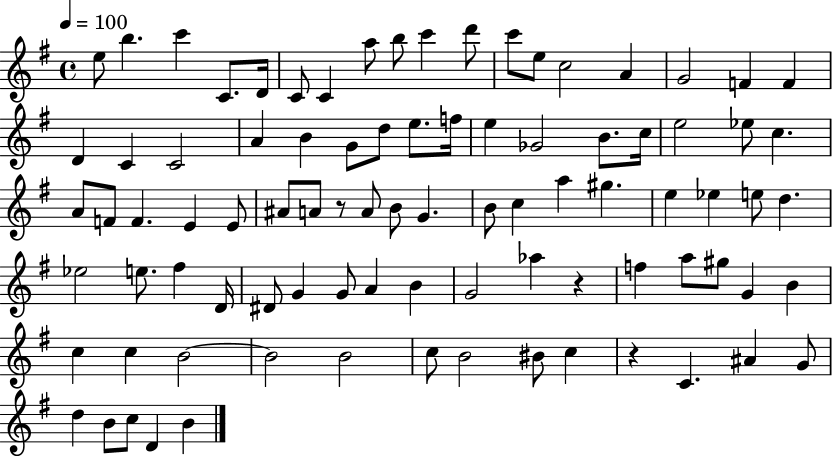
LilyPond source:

{
  \clef treble
  \time 4/4
  \defaultTimeSignature
  \key g \major
  \tempo 4 = 100
  e''8 b''4. c'''4 c'8. d'16 | c'8 c'4 a''8 b''8 c'''4 d'''8 | c'''8 e''8 c''2 a'4 | g'2 f'4 f'4 | \break d'4 c'4 c'2 | a'4 b'4 g'8 d''8 e''8. f''16 | e''4 ges'2 b'8. c''16 | e''2 ees''8 c''4. | \break a'8 f'8 f'4. e'4 e'8 | ais'8 a'8 r8 a'8 b'8 g'4. | b'8 c''4 a''4 gis''4. | e''4 ees''4 e''8 d''4. | \break ees''2 e''8. fis''4 d'16 | dis'8 g'4 g'8 a'4 b'4 | g'2 aes''4 r4 | f''4 a''8 gis''8 g'4 b'4 | \break c''4 c''4 b'2~ | b'2 b'2 | c''8 b'2 bis'8 c''4 | r4 c'4. ais'4 g'8 | \break d''4 b'8 c''8 d'4 b'4 | \bar "|."
}